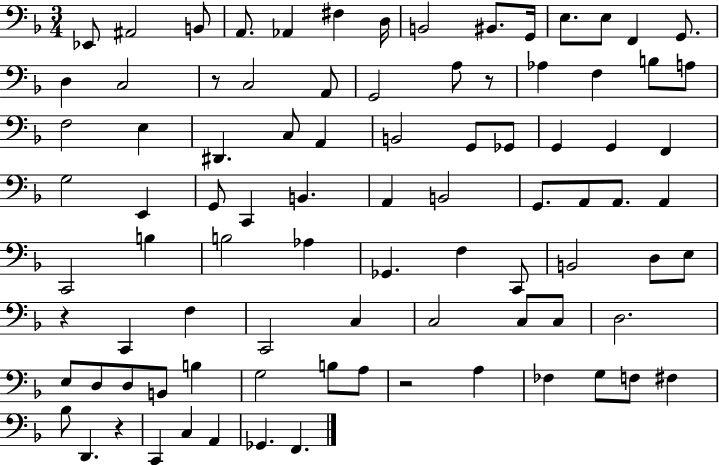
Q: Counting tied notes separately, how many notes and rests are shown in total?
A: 89